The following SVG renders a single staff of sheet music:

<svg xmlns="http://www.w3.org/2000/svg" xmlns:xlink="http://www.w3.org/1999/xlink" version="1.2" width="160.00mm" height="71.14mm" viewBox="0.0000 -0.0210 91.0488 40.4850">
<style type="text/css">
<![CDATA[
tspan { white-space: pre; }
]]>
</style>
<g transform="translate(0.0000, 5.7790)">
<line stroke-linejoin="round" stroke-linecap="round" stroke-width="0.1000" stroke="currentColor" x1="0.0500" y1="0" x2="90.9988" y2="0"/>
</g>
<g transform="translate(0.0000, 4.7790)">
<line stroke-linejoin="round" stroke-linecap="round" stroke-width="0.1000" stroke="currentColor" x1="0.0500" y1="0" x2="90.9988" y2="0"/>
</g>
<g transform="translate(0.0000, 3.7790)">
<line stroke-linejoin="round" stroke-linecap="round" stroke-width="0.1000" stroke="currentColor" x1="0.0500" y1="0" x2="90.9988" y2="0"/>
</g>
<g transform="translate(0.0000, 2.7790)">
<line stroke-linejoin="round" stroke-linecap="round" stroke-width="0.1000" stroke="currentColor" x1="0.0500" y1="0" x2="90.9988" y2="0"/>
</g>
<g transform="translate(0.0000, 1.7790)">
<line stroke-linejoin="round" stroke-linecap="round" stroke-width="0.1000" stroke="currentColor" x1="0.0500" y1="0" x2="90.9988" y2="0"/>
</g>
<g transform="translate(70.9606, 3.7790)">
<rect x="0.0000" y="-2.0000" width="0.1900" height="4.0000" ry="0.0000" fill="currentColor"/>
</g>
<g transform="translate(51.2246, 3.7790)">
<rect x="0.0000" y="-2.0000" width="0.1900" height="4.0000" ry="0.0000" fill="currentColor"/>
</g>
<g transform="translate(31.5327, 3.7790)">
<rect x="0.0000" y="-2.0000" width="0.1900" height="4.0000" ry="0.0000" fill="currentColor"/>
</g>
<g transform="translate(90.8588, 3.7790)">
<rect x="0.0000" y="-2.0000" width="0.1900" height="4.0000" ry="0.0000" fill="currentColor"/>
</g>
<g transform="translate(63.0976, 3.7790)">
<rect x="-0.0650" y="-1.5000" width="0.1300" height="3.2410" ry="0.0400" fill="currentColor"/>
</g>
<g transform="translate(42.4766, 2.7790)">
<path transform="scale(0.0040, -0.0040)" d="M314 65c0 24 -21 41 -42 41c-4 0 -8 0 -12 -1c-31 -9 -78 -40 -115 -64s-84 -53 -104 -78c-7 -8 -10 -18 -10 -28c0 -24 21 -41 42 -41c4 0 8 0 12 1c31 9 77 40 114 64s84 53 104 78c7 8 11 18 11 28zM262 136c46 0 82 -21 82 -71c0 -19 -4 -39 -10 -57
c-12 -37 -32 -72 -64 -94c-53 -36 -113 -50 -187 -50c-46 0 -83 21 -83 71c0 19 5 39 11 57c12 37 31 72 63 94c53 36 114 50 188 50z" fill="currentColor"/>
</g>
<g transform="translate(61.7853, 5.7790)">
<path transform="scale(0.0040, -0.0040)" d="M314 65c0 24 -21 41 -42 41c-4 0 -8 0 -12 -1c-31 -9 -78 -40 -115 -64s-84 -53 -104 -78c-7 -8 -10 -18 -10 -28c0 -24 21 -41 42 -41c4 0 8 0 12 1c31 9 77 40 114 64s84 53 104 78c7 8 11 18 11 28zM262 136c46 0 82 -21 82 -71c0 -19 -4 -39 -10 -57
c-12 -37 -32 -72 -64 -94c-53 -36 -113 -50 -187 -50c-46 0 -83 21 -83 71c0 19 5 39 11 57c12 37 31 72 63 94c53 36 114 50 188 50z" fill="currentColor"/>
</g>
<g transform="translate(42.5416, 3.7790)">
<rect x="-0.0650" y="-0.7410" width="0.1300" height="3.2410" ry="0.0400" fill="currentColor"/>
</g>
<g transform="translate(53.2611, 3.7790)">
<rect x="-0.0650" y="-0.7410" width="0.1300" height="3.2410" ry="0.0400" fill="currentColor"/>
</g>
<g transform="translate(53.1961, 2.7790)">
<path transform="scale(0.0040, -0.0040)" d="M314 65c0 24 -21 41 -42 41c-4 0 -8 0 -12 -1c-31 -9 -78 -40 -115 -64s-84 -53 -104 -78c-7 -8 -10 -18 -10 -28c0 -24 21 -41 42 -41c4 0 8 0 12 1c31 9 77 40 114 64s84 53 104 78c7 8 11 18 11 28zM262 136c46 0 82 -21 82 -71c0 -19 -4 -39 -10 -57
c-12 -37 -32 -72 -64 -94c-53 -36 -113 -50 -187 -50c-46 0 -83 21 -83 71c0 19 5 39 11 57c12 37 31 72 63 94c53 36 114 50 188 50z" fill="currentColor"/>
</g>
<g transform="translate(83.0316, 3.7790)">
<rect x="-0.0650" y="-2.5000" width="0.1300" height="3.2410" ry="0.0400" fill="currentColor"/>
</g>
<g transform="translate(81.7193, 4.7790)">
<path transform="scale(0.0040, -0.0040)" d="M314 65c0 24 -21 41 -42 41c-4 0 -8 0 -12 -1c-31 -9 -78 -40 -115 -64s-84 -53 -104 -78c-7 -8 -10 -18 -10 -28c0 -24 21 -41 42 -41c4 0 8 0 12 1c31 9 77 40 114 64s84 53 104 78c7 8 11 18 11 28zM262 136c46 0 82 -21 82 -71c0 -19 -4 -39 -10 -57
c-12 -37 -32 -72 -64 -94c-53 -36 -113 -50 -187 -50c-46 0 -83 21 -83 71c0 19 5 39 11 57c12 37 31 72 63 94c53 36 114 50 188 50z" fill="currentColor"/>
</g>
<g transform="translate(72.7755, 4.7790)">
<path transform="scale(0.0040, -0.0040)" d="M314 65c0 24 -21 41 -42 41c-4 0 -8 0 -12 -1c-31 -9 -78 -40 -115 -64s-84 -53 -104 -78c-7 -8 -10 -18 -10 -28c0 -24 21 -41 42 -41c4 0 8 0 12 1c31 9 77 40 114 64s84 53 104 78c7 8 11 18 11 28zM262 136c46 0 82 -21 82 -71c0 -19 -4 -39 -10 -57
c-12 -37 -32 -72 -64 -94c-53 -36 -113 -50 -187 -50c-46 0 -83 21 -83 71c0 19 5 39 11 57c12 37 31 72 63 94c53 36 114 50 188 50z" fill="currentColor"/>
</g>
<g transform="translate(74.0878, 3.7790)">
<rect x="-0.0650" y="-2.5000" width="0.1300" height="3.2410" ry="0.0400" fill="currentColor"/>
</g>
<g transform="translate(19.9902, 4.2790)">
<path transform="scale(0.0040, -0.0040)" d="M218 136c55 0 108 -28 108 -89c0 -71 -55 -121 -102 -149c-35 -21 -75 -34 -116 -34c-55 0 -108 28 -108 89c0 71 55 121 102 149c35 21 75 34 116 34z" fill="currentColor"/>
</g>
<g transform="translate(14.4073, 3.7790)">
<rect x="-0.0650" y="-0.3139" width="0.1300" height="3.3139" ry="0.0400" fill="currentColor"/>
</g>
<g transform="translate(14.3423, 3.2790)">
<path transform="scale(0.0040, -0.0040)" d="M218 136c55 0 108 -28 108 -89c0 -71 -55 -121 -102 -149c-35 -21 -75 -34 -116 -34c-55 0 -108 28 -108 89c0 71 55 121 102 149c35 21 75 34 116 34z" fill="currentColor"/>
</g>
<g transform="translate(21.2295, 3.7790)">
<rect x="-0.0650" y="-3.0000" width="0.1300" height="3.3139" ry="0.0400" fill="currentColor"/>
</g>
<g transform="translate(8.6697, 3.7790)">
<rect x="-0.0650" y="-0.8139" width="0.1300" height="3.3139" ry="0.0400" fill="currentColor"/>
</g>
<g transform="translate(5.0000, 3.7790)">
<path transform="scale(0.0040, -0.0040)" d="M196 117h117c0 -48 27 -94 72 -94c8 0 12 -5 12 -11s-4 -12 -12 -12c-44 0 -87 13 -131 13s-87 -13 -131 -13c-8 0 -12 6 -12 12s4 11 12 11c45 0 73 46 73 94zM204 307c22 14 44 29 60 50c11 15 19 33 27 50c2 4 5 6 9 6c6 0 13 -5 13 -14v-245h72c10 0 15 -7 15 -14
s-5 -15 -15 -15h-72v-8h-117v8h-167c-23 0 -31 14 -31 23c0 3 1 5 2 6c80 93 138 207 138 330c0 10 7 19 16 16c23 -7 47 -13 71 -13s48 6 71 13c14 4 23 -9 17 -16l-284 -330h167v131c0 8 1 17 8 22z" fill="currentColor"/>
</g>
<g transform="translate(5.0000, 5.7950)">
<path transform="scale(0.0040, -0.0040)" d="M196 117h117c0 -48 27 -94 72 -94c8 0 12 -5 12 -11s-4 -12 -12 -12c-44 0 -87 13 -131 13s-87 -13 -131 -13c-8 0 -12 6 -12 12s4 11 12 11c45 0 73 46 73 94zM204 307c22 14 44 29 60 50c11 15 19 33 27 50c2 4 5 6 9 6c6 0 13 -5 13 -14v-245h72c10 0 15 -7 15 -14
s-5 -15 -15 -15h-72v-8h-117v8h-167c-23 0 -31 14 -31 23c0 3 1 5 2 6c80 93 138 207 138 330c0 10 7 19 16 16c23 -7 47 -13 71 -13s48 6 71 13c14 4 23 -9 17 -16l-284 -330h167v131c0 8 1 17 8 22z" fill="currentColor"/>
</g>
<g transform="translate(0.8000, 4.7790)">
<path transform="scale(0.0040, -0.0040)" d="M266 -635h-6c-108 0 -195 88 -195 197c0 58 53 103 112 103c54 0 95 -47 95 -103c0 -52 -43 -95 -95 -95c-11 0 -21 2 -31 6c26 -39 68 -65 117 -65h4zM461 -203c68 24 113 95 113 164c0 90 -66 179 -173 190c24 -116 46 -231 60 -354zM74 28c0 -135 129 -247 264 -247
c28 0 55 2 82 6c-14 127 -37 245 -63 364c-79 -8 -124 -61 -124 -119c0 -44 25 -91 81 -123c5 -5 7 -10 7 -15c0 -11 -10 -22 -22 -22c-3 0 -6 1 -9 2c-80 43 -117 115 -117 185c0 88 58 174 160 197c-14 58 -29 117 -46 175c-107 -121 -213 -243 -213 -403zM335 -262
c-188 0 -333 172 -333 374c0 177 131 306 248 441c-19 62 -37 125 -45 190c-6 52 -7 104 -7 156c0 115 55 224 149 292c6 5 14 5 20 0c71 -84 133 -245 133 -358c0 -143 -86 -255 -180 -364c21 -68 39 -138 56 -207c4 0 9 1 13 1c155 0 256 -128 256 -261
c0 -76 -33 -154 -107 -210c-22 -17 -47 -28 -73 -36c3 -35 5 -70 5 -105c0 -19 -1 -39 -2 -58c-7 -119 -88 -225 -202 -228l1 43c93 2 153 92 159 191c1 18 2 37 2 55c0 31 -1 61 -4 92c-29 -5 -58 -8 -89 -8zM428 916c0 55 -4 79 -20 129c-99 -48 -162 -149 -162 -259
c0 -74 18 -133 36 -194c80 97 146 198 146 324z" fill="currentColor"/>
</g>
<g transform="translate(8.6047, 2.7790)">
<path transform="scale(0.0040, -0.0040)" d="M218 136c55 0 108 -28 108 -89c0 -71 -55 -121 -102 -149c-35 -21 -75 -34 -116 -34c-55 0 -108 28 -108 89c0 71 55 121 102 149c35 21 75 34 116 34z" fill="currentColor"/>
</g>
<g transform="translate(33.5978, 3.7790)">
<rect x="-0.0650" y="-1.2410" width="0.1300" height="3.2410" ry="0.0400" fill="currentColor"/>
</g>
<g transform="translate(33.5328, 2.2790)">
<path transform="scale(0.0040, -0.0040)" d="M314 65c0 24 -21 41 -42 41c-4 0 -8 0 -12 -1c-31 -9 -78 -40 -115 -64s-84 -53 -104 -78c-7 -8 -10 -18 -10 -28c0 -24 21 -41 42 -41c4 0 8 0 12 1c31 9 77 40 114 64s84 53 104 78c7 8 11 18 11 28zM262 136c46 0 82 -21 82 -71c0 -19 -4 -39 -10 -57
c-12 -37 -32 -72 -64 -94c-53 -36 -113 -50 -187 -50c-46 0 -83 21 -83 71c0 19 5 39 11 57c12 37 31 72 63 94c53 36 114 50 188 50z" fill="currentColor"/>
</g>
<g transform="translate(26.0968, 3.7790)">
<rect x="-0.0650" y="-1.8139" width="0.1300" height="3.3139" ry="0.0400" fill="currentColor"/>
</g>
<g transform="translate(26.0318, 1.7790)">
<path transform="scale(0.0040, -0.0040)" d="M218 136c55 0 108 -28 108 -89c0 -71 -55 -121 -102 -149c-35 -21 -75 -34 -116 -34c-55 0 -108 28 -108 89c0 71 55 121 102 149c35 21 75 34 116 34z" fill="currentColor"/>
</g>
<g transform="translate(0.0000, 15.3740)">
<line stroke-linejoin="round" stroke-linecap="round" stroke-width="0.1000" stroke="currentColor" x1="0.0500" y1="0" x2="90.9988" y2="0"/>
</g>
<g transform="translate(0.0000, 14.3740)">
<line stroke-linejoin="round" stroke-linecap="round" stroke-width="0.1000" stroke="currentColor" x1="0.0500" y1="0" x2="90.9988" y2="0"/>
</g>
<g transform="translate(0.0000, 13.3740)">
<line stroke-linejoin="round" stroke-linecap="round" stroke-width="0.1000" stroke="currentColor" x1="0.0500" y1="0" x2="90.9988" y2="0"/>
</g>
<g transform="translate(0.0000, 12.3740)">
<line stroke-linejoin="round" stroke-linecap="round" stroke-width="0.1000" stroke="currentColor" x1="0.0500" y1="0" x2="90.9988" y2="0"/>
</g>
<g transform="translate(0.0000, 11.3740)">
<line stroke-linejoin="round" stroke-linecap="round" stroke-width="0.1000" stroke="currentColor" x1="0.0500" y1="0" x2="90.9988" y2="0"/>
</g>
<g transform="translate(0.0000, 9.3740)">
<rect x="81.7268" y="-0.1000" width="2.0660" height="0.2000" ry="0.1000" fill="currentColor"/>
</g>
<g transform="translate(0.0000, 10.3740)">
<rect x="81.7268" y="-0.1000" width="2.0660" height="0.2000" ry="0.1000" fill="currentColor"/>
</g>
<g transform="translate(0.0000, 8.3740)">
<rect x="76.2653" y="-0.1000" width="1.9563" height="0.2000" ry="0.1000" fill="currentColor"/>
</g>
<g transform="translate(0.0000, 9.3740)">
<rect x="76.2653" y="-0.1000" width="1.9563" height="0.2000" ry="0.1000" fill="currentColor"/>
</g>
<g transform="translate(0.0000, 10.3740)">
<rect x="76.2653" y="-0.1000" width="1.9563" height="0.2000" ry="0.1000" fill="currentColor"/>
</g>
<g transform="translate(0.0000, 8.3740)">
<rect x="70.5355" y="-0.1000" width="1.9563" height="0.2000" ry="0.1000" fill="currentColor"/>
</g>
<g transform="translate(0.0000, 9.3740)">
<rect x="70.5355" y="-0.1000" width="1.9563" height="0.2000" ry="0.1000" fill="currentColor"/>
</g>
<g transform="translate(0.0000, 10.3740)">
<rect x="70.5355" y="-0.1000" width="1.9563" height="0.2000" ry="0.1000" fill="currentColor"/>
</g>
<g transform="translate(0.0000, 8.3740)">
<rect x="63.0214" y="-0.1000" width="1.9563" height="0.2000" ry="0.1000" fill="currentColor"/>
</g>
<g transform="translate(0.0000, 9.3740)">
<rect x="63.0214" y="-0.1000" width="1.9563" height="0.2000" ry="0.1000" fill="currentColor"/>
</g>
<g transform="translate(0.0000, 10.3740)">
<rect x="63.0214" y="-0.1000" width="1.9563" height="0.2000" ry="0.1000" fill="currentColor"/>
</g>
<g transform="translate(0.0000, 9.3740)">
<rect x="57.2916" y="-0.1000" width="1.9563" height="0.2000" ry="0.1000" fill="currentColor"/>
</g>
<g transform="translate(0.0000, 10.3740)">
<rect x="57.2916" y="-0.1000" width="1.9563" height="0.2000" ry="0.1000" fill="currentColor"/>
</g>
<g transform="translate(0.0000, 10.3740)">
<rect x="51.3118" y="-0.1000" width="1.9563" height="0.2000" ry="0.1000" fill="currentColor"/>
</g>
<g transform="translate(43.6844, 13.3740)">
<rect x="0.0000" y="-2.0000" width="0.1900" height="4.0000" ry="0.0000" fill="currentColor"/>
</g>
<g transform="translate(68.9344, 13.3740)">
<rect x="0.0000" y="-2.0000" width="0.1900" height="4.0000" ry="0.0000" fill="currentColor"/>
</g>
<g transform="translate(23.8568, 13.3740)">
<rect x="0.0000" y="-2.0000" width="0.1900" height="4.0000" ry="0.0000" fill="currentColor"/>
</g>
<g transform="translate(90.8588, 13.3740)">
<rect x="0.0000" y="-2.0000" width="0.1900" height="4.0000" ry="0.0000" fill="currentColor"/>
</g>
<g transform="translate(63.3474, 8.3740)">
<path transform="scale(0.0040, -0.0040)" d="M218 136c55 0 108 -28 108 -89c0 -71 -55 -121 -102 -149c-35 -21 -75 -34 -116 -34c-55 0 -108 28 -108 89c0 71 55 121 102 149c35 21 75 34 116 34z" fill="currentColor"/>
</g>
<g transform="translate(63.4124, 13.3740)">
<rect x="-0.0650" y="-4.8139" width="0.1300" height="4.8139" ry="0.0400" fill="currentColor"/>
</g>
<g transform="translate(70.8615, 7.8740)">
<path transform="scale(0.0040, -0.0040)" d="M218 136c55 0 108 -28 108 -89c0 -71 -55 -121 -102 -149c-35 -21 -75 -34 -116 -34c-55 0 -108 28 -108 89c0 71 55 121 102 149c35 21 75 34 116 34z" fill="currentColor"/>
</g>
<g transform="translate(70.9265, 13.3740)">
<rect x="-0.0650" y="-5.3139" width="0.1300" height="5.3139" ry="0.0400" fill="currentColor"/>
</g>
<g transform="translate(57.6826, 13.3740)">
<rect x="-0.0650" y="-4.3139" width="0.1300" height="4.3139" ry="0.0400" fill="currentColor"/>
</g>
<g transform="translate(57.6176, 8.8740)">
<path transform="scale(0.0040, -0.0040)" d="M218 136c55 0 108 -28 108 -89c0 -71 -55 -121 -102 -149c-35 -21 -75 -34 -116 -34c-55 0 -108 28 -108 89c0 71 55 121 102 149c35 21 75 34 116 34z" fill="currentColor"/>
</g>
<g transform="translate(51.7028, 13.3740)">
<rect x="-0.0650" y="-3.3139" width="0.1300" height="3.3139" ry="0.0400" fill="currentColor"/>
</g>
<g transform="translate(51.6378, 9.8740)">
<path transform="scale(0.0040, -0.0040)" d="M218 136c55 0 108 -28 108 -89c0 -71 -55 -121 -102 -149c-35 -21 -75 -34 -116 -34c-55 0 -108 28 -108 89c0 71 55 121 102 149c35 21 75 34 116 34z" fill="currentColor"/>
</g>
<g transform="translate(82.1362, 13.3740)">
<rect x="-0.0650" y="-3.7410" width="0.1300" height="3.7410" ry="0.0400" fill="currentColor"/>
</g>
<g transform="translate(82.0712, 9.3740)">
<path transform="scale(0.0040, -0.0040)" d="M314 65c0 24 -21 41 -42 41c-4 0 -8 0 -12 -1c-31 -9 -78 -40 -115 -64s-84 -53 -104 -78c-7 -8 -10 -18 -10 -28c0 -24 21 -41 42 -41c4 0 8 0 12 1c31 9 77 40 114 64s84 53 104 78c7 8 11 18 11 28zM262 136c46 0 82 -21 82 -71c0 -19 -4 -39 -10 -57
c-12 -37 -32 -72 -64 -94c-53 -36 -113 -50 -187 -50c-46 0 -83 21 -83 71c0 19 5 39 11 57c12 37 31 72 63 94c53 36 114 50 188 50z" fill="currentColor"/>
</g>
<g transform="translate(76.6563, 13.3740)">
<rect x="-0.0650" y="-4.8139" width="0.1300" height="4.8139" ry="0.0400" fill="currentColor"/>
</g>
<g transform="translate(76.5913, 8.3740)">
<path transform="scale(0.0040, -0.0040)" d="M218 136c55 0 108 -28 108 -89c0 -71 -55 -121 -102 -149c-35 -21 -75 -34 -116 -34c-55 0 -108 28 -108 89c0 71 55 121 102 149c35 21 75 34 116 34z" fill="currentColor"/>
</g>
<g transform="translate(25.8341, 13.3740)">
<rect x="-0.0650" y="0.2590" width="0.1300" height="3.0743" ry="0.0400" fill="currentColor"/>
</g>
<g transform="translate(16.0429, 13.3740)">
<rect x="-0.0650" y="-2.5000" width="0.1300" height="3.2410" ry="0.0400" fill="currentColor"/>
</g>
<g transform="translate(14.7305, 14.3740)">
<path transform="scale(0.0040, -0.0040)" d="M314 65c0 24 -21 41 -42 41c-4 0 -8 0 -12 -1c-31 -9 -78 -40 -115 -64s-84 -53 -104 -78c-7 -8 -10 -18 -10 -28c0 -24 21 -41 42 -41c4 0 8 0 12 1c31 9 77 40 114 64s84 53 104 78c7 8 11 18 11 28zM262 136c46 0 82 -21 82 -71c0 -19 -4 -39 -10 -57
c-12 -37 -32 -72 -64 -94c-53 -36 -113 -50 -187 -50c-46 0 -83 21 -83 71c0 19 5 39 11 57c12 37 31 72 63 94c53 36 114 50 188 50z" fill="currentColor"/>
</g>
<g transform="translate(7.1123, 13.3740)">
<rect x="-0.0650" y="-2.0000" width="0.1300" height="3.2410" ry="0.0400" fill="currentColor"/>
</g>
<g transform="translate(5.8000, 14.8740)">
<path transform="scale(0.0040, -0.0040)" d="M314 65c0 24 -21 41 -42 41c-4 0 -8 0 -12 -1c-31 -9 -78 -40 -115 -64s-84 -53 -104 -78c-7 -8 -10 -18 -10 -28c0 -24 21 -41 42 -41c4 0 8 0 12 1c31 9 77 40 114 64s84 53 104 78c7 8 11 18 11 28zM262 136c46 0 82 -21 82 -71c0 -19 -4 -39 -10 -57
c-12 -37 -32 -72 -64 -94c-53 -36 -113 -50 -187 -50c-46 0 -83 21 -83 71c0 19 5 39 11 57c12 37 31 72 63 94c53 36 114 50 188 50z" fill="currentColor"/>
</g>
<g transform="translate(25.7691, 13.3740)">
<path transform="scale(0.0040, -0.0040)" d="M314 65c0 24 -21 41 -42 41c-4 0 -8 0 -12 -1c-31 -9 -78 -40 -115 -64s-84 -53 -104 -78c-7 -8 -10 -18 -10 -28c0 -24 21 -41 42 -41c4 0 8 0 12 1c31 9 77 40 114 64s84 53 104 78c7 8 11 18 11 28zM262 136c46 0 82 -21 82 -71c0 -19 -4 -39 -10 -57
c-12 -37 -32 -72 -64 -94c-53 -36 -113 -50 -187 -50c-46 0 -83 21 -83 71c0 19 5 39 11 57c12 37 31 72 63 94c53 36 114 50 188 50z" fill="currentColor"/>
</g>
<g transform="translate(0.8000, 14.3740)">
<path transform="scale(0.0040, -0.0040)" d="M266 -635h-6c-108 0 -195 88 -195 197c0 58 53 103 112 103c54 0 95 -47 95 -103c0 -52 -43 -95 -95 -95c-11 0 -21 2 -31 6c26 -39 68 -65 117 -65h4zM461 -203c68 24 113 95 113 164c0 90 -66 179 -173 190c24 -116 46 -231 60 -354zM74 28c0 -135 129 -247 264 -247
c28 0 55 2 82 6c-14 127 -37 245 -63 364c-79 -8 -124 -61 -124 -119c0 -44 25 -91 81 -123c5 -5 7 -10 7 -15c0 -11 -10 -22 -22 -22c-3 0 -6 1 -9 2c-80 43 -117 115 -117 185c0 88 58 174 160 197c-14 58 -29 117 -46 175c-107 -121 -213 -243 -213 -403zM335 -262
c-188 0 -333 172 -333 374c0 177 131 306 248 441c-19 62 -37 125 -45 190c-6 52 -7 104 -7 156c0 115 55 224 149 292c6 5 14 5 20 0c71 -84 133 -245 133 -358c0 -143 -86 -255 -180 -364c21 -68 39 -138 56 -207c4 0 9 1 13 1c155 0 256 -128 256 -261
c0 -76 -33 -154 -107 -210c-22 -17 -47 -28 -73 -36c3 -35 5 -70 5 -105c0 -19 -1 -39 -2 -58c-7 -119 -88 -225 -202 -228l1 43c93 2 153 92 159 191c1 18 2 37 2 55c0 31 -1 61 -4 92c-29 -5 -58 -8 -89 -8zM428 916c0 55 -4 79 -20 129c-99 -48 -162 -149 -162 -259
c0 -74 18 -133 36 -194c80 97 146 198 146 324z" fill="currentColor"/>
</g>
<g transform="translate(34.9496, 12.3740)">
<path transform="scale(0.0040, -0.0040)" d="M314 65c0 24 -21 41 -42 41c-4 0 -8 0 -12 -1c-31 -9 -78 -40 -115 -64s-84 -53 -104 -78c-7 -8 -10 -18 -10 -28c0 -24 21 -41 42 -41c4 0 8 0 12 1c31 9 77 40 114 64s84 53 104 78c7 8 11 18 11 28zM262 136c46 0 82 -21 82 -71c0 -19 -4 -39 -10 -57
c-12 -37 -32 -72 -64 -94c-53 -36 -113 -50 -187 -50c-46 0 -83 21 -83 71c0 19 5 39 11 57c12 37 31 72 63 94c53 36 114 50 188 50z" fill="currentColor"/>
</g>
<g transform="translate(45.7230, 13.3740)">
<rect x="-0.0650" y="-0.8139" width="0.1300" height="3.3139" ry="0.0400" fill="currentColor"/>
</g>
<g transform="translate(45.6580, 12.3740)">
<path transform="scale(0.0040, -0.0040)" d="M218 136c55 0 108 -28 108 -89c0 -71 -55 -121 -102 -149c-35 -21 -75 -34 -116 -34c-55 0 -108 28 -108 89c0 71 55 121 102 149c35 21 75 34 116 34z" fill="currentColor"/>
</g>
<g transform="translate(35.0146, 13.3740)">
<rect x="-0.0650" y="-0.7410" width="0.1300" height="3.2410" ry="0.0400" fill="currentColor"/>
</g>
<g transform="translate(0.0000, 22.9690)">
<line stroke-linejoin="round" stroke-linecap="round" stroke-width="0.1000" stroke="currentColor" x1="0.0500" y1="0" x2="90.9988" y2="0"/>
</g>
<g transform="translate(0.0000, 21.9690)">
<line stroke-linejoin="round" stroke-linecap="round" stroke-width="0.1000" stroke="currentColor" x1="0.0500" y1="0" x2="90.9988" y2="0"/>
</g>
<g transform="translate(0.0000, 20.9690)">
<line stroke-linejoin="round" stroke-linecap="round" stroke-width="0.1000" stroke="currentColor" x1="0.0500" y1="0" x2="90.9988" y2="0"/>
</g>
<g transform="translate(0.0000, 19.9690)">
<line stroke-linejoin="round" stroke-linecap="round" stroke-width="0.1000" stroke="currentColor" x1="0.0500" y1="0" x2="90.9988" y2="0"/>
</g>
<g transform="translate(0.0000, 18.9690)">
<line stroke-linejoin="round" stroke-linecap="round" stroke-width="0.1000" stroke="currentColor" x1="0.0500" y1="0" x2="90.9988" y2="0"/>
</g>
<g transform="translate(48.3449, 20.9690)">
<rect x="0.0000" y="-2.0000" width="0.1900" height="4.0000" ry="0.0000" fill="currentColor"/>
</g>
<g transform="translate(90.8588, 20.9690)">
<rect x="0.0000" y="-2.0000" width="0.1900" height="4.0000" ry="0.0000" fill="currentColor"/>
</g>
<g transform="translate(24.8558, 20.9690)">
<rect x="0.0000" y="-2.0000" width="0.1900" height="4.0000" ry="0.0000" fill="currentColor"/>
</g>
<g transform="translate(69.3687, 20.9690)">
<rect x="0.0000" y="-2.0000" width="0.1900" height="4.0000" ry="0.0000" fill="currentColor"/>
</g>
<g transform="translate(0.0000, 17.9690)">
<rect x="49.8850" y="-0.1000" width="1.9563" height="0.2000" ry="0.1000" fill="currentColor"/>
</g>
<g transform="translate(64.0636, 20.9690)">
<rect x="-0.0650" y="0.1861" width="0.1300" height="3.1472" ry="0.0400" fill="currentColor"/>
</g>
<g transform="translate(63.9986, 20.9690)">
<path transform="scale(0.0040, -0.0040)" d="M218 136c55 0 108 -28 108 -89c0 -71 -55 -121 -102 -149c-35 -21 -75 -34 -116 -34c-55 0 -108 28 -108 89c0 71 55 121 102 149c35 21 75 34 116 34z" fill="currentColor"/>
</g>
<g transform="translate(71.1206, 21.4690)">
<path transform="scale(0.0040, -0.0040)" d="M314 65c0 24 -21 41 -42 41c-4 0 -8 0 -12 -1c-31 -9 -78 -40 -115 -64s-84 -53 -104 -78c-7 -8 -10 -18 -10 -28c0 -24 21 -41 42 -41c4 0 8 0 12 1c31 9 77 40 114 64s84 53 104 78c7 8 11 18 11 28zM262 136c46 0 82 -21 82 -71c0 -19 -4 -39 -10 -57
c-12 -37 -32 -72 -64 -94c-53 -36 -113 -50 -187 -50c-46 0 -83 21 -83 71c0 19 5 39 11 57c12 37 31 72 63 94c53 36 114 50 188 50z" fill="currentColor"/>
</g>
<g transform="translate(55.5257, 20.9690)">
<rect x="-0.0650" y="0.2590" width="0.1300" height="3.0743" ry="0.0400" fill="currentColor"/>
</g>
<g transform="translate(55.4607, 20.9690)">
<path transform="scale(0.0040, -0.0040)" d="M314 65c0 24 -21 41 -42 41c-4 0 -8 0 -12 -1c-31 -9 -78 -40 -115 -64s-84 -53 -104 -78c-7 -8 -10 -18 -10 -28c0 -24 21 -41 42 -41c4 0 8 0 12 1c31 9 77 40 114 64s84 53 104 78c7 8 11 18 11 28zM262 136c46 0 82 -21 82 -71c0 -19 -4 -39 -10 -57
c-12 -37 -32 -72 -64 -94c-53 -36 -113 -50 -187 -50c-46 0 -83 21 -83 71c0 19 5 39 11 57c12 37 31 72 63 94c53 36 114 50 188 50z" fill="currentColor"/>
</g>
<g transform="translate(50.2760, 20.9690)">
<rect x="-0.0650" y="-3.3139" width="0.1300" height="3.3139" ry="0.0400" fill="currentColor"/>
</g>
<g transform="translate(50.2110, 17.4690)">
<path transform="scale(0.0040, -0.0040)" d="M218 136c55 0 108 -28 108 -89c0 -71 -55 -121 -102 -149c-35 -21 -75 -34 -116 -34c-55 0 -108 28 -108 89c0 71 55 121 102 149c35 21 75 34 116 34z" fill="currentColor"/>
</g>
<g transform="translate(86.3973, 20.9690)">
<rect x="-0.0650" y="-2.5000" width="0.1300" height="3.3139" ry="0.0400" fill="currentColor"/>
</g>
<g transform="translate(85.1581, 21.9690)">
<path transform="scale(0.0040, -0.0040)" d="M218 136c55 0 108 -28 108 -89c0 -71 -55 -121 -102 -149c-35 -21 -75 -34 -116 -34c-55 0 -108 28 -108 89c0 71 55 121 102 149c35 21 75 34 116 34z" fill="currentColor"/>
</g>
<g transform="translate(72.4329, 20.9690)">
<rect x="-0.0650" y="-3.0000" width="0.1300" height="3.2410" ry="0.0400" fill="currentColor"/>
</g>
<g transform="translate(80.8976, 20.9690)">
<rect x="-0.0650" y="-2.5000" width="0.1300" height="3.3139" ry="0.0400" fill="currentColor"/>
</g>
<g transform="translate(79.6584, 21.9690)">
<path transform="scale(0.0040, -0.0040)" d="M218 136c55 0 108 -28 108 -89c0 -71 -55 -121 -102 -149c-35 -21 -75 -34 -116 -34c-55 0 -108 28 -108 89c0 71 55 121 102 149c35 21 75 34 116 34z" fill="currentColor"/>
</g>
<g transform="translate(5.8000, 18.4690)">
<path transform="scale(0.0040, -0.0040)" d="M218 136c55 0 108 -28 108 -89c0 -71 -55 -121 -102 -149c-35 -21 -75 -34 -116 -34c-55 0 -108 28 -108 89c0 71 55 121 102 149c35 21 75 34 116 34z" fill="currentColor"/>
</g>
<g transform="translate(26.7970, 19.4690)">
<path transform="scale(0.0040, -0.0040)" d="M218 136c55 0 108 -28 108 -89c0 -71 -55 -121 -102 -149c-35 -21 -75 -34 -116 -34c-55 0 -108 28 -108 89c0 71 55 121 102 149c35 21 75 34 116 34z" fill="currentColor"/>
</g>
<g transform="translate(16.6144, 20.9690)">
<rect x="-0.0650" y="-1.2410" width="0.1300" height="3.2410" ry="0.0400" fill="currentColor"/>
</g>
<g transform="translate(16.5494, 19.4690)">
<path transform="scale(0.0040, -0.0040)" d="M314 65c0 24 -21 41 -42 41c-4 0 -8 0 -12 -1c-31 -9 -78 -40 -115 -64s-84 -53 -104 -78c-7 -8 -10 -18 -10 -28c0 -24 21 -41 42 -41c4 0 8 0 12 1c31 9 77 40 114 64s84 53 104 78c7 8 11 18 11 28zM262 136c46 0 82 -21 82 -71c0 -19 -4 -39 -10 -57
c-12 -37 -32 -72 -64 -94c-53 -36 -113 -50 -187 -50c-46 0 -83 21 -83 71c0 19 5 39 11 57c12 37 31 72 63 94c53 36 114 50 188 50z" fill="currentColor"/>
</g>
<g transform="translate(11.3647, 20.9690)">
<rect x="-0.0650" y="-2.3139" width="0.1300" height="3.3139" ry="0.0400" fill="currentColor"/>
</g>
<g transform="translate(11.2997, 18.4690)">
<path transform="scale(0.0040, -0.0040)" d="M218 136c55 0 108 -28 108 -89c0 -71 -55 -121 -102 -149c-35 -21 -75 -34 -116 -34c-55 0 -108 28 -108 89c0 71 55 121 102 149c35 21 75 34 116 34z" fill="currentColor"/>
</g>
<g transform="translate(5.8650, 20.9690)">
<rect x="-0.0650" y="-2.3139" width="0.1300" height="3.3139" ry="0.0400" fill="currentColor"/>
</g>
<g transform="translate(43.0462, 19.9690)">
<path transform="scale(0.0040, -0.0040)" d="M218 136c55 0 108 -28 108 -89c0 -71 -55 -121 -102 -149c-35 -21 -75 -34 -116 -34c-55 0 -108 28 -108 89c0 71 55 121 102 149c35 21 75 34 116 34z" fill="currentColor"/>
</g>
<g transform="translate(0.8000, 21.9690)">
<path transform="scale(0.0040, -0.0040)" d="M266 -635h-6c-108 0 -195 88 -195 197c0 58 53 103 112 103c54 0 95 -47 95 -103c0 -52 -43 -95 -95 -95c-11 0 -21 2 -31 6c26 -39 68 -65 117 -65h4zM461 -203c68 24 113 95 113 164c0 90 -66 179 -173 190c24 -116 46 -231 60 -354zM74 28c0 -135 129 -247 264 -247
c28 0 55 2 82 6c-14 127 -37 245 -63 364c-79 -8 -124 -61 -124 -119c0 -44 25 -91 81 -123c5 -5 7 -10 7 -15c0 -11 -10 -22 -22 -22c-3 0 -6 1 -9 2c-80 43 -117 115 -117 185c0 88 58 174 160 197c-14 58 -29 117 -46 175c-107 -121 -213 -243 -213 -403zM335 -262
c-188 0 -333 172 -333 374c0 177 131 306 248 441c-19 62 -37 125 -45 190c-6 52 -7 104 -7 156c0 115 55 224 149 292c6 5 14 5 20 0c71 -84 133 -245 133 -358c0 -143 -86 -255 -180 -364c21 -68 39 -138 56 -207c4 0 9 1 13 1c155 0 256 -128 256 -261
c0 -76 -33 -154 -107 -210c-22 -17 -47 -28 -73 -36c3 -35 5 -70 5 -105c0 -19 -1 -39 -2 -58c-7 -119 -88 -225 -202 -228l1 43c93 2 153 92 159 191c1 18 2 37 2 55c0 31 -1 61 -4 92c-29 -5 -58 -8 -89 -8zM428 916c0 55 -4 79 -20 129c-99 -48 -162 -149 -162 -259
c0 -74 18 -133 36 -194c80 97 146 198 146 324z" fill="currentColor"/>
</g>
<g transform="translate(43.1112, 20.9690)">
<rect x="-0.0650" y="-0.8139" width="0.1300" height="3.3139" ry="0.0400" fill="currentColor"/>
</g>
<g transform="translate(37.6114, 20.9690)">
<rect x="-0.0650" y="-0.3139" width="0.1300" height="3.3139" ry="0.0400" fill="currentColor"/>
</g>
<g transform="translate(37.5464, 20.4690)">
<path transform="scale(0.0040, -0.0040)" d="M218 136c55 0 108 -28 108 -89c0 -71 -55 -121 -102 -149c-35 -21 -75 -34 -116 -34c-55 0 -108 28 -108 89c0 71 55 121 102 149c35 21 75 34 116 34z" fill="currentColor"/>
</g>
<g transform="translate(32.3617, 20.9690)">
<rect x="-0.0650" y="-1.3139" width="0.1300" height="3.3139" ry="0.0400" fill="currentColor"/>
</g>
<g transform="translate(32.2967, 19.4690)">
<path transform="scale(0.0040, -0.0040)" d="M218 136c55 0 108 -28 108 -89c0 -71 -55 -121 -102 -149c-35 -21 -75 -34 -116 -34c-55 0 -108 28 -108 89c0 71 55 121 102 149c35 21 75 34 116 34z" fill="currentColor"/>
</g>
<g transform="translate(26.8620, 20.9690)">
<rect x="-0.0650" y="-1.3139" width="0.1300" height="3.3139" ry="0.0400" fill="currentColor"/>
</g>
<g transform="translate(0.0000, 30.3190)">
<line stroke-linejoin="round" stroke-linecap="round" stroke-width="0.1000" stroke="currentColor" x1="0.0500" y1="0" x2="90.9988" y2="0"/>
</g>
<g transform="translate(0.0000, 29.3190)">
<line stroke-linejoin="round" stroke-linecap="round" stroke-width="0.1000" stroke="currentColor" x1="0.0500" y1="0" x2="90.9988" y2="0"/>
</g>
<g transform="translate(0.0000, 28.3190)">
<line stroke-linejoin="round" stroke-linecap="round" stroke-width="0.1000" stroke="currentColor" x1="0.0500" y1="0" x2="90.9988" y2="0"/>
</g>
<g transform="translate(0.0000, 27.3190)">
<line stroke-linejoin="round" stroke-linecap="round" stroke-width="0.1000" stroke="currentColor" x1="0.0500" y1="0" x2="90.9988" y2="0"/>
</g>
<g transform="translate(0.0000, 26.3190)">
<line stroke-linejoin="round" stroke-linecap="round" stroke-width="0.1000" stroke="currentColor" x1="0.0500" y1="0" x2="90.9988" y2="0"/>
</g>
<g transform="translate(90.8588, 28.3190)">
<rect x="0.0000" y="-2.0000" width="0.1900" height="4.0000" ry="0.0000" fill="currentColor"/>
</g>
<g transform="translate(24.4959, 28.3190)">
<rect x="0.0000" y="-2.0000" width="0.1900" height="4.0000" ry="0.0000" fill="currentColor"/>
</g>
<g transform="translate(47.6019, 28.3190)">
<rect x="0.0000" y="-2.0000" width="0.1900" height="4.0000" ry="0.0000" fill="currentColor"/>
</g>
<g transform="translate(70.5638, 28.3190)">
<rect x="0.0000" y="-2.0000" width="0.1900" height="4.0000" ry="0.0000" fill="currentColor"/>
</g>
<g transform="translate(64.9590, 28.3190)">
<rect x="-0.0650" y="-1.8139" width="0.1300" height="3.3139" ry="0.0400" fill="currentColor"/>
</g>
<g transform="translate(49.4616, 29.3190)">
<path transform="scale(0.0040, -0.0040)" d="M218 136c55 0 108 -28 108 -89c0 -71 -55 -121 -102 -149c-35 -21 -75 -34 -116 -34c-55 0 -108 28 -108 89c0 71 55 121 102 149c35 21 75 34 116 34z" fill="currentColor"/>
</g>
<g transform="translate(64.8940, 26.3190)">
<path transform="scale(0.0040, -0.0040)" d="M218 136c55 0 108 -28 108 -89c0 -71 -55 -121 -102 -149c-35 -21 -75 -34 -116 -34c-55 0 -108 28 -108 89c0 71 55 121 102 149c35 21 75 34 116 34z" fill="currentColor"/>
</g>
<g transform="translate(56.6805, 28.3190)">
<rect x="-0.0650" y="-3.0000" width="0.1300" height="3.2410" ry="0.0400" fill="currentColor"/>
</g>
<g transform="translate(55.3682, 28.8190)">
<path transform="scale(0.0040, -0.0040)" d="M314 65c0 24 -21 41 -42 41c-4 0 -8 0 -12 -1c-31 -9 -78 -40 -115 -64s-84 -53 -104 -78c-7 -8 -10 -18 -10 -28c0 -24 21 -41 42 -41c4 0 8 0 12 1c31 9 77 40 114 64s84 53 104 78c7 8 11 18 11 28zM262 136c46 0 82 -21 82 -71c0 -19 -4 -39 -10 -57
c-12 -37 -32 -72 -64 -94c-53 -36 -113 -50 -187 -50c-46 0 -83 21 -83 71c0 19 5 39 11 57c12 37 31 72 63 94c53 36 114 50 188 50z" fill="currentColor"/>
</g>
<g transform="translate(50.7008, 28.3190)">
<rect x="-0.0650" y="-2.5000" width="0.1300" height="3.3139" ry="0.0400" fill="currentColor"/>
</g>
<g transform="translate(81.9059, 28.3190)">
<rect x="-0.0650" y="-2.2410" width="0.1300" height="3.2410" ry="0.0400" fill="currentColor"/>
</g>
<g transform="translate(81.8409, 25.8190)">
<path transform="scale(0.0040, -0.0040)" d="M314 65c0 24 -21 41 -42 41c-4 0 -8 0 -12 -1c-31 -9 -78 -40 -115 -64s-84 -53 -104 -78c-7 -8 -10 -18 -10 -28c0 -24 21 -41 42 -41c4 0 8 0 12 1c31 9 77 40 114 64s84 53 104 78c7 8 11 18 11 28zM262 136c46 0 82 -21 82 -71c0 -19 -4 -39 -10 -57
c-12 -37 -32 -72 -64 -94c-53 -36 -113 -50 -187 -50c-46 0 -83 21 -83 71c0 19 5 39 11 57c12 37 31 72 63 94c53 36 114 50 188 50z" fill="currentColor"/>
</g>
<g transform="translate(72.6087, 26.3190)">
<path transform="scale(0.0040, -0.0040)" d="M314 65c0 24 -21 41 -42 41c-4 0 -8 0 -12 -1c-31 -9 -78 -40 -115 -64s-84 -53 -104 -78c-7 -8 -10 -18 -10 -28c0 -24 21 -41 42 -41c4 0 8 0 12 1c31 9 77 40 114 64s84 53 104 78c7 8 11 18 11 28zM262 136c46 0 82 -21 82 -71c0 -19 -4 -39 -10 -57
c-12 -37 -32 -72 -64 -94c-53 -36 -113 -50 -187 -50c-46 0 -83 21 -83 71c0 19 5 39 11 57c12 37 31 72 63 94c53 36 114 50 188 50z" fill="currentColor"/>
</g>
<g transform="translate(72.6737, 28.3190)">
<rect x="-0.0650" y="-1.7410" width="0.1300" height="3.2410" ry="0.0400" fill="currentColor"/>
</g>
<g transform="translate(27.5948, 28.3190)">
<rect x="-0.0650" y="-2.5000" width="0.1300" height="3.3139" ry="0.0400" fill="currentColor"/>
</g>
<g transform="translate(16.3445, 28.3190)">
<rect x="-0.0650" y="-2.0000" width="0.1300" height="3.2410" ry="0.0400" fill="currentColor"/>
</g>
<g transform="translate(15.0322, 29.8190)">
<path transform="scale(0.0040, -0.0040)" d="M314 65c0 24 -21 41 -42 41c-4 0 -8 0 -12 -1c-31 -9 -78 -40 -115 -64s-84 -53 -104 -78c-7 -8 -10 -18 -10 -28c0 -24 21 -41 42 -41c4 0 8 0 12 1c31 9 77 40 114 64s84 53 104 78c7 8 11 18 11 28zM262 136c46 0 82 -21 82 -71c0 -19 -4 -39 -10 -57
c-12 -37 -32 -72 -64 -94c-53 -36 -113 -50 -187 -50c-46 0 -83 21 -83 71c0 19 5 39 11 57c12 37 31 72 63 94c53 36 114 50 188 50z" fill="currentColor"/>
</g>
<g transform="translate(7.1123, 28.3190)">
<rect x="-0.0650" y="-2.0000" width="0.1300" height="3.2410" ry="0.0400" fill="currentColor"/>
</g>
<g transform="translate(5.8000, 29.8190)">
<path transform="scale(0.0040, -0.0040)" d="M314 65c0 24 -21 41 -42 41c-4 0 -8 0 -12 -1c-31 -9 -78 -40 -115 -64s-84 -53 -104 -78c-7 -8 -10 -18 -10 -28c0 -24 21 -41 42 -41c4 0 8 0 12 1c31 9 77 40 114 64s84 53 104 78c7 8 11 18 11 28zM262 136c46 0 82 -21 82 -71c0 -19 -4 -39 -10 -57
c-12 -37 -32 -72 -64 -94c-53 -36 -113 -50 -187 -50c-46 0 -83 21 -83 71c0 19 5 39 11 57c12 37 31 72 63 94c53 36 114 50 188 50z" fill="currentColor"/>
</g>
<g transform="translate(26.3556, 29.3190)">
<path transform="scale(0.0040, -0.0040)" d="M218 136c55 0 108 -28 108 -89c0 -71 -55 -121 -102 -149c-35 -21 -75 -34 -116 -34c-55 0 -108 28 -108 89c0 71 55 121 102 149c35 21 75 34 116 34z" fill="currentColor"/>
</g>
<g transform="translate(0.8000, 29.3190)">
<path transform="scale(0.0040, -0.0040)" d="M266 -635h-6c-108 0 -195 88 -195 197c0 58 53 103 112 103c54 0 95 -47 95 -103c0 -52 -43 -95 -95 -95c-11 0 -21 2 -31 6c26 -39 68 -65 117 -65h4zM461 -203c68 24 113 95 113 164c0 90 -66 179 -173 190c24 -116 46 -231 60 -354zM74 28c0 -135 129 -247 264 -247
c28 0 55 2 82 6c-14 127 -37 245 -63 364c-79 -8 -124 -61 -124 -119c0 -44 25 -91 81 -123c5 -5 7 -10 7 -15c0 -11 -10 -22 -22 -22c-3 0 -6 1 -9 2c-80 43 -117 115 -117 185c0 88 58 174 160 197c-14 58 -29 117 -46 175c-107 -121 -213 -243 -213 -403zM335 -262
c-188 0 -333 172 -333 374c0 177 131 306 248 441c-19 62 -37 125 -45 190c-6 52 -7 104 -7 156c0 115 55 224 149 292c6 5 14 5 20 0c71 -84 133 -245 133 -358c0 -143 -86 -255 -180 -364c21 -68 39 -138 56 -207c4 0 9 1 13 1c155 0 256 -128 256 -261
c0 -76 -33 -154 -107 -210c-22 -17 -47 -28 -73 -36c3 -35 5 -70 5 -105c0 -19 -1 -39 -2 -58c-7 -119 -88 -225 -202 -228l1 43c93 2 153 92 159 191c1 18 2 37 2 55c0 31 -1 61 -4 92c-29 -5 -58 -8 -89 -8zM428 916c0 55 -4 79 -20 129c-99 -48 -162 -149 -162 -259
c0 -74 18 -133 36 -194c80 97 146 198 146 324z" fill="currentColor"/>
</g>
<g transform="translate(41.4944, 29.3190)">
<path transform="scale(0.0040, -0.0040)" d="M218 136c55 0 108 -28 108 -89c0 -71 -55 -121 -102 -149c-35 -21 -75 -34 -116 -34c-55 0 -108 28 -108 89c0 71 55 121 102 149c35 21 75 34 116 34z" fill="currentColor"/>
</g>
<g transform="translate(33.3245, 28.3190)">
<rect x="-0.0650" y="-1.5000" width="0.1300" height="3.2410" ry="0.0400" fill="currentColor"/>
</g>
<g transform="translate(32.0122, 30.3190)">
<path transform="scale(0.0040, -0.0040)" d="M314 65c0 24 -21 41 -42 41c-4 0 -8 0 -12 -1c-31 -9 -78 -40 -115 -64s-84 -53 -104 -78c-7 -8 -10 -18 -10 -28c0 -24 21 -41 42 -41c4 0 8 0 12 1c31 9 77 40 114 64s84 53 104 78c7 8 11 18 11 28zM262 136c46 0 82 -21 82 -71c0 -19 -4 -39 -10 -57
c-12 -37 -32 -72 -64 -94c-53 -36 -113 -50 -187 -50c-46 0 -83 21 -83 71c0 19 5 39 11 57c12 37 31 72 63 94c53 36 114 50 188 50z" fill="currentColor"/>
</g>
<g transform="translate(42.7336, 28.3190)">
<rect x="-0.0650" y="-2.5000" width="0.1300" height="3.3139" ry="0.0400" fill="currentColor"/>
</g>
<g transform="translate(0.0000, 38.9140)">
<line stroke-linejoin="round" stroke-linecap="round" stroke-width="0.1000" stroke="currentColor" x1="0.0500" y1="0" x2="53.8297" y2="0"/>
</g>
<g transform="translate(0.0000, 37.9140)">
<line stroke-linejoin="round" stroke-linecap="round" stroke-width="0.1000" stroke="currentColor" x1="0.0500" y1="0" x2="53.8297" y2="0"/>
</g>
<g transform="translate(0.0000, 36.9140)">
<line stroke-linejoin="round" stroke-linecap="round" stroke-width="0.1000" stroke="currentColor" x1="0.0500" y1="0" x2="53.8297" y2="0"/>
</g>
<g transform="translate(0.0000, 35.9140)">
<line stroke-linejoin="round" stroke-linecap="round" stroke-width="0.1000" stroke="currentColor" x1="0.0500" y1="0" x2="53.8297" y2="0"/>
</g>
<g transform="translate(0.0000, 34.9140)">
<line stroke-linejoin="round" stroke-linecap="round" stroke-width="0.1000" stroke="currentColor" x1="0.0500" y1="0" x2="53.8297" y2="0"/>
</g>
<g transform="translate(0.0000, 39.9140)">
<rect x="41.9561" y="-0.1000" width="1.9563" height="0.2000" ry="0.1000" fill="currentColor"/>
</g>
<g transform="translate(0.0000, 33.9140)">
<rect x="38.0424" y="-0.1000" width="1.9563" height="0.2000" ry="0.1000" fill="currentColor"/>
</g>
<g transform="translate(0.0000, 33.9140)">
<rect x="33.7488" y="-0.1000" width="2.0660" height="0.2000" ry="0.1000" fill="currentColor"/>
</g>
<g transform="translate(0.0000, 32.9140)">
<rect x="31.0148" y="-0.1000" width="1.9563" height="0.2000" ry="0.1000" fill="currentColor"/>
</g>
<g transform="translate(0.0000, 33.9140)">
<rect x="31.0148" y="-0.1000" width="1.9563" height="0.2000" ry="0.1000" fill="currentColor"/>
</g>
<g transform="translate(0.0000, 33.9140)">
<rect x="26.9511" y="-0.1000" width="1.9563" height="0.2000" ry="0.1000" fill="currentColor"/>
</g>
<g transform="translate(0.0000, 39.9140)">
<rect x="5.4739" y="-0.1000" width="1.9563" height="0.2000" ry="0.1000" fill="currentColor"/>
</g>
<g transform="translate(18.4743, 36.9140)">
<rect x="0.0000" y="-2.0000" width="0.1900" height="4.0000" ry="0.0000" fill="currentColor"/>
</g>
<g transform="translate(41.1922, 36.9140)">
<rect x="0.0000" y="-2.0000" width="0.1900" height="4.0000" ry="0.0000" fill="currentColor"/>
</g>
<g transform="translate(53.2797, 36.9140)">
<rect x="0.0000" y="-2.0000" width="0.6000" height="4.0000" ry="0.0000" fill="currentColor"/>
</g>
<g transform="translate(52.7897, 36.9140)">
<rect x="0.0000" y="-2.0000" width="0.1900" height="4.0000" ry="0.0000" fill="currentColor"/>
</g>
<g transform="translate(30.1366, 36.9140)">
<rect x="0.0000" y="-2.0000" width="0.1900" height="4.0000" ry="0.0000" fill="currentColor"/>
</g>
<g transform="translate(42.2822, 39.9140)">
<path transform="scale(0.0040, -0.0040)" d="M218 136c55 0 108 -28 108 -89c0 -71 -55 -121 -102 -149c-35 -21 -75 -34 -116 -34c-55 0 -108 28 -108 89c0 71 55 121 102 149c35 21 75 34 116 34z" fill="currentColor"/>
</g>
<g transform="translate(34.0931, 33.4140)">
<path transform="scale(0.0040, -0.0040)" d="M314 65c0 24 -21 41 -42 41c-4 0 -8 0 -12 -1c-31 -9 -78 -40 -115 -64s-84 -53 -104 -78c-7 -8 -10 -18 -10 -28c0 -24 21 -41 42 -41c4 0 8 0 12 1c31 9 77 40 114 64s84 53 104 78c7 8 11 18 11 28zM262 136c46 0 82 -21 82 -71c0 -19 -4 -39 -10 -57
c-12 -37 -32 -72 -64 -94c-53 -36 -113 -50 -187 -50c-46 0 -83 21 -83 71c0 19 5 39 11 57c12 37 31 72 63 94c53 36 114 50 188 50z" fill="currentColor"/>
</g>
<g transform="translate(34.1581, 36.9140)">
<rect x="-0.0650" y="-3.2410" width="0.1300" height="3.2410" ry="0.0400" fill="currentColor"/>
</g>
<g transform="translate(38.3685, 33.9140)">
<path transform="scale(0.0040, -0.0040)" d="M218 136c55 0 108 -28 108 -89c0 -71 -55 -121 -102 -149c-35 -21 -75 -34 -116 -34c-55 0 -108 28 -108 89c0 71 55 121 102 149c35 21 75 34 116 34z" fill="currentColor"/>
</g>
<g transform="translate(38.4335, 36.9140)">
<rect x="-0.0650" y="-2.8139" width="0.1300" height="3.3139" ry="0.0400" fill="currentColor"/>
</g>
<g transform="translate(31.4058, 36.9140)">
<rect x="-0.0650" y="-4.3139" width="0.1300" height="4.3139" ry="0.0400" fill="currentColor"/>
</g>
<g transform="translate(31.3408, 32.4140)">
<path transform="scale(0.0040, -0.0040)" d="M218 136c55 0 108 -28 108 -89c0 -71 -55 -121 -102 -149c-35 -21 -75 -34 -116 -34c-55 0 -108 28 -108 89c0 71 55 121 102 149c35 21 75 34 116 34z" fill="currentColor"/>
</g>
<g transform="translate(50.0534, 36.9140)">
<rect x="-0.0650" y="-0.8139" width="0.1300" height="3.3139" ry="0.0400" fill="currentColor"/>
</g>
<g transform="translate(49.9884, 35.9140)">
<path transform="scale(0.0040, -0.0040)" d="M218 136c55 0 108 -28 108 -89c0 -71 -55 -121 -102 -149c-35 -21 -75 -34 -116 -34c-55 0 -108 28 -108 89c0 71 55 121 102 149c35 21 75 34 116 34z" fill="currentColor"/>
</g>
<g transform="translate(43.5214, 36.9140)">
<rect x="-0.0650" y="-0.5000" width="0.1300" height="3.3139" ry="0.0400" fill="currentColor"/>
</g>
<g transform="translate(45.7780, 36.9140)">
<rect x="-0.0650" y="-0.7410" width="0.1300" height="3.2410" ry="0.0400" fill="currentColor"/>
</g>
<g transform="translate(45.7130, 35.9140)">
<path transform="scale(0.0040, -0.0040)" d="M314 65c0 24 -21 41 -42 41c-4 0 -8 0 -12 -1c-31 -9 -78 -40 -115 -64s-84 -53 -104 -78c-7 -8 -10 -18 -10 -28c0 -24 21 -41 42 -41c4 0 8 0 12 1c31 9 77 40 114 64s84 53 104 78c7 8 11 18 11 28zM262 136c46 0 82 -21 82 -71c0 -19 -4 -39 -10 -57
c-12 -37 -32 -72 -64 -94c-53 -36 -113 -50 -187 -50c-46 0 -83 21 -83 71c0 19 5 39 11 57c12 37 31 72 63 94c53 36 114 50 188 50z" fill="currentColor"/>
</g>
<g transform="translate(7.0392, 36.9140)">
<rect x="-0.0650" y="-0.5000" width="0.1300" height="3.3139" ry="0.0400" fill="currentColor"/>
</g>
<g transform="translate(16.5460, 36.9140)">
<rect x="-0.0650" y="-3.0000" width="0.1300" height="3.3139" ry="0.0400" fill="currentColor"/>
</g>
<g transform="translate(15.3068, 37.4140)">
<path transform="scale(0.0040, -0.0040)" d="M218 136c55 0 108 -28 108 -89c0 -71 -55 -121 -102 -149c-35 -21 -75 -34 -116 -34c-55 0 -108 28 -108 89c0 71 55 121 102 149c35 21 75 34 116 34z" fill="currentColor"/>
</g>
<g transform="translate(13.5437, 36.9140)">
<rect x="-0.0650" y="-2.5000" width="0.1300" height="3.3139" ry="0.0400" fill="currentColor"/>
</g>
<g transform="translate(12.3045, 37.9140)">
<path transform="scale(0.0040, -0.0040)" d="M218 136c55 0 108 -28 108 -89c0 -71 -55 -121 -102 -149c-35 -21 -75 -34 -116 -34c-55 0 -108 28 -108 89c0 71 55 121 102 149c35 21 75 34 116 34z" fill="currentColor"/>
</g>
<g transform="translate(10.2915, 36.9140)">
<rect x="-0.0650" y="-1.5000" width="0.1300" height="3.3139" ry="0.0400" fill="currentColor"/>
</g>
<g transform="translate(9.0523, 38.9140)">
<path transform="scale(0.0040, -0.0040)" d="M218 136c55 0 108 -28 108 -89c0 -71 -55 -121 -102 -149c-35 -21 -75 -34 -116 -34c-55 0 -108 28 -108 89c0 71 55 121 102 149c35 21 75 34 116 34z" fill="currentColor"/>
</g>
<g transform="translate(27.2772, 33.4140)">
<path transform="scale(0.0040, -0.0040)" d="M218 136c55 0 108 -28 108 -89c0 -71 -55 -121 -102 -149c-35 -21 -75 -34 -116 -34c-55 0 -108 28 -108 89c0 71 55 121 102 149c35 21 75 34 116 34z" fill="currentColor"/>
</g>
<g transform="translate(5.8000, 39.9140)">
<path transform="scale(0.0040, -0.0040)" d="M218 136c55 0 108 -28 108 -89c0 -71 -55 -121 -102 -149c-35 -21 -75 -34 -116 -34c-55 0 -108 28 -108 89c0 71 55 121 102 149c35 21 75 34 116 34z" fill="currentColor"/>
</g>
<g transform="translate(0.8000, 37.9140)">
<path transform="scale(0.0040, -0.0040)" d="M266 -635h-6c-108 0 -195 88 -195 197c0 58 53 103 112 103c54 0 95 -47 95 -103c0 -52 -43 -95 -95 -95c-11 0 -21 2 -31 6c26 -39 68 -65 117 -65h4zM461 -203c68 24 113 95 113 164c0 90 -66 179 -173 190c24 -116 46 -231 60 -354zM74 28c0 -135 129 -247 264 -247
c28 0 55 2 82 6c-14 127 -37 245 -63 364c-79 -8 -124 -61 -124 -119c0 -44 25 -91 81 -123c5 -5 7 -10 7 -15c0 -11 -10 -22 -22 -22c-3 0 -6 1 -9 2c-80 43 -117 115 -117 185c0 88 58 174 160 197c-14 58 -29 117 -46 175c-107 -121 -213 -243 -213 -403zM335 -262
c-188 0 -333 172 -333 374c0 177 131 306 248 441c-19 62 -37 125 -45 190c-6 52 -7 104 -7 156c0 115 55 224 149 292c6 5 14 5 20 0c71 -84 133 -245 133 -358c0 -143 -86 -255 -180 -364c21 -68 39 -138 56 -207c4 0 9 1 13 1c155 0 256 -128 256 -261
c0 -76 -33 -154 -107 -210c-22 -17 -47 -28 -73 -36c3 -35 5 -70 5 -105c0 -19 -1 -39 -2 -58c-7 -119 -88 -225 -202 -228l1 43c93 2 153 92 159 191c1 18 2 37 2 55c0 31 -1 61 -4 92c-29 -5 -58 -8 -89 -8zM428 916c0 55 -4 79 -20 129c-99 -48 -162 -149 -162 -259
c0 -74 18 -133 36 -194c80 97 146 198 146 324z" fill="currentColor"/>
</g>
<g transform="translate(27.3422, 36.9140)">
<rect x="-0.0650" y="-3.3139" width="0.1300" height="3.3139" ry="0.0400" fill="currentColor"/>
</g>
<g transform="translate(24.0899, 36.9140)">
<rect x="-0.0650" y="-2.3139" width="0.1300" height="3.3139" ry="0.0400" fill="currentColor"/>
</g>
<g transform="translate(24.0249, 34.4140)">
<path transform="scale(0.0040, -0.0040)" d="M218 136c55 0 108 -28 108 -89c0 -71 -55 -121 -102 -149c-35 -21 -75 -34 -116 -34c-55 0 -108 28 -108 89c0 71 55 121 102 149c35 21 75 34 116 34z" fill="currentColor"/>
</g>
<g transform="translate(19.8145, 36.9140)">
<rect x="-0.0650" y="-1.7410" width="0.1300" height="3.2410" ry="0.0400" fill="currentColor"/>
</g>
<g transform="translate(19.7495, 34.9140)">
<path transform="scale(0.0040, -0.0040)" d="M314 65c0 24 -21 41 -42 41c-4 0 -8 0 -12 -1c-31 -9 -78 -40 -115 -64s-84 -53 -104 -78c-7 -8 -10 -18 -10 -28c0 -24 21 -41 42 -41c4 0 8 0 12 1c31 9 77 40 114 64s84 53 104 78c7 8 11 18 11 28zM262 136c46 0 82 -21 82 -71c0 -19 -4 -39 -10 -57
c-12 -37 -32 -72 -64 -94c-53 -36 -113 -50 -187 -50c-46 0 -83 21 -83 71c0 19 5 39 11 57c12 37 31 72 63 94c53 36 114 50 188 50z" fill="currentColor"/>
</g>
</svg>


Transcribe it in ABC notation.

X:1
T:
M:4/4
L:1/8
K:C
d2 c2 A2 f2 | e4 d4 | d4 E4 | G4 G4 |
F4 G4 | B4 d4 | d2 b2 d'2 e'2 | f'2 e'2 c'4 |
g2 g2 e4 | e2 e2 c2 d2 | b2 B4 B2 | A4 G2 G2 |
F4 F4 | G2 E4 G2 | G2 A4 f2 | f4 g4 |
C2 E2 G2 A2 | f4 g2 b2 | d'2 b4 a2 | C2 d4 d2 |]